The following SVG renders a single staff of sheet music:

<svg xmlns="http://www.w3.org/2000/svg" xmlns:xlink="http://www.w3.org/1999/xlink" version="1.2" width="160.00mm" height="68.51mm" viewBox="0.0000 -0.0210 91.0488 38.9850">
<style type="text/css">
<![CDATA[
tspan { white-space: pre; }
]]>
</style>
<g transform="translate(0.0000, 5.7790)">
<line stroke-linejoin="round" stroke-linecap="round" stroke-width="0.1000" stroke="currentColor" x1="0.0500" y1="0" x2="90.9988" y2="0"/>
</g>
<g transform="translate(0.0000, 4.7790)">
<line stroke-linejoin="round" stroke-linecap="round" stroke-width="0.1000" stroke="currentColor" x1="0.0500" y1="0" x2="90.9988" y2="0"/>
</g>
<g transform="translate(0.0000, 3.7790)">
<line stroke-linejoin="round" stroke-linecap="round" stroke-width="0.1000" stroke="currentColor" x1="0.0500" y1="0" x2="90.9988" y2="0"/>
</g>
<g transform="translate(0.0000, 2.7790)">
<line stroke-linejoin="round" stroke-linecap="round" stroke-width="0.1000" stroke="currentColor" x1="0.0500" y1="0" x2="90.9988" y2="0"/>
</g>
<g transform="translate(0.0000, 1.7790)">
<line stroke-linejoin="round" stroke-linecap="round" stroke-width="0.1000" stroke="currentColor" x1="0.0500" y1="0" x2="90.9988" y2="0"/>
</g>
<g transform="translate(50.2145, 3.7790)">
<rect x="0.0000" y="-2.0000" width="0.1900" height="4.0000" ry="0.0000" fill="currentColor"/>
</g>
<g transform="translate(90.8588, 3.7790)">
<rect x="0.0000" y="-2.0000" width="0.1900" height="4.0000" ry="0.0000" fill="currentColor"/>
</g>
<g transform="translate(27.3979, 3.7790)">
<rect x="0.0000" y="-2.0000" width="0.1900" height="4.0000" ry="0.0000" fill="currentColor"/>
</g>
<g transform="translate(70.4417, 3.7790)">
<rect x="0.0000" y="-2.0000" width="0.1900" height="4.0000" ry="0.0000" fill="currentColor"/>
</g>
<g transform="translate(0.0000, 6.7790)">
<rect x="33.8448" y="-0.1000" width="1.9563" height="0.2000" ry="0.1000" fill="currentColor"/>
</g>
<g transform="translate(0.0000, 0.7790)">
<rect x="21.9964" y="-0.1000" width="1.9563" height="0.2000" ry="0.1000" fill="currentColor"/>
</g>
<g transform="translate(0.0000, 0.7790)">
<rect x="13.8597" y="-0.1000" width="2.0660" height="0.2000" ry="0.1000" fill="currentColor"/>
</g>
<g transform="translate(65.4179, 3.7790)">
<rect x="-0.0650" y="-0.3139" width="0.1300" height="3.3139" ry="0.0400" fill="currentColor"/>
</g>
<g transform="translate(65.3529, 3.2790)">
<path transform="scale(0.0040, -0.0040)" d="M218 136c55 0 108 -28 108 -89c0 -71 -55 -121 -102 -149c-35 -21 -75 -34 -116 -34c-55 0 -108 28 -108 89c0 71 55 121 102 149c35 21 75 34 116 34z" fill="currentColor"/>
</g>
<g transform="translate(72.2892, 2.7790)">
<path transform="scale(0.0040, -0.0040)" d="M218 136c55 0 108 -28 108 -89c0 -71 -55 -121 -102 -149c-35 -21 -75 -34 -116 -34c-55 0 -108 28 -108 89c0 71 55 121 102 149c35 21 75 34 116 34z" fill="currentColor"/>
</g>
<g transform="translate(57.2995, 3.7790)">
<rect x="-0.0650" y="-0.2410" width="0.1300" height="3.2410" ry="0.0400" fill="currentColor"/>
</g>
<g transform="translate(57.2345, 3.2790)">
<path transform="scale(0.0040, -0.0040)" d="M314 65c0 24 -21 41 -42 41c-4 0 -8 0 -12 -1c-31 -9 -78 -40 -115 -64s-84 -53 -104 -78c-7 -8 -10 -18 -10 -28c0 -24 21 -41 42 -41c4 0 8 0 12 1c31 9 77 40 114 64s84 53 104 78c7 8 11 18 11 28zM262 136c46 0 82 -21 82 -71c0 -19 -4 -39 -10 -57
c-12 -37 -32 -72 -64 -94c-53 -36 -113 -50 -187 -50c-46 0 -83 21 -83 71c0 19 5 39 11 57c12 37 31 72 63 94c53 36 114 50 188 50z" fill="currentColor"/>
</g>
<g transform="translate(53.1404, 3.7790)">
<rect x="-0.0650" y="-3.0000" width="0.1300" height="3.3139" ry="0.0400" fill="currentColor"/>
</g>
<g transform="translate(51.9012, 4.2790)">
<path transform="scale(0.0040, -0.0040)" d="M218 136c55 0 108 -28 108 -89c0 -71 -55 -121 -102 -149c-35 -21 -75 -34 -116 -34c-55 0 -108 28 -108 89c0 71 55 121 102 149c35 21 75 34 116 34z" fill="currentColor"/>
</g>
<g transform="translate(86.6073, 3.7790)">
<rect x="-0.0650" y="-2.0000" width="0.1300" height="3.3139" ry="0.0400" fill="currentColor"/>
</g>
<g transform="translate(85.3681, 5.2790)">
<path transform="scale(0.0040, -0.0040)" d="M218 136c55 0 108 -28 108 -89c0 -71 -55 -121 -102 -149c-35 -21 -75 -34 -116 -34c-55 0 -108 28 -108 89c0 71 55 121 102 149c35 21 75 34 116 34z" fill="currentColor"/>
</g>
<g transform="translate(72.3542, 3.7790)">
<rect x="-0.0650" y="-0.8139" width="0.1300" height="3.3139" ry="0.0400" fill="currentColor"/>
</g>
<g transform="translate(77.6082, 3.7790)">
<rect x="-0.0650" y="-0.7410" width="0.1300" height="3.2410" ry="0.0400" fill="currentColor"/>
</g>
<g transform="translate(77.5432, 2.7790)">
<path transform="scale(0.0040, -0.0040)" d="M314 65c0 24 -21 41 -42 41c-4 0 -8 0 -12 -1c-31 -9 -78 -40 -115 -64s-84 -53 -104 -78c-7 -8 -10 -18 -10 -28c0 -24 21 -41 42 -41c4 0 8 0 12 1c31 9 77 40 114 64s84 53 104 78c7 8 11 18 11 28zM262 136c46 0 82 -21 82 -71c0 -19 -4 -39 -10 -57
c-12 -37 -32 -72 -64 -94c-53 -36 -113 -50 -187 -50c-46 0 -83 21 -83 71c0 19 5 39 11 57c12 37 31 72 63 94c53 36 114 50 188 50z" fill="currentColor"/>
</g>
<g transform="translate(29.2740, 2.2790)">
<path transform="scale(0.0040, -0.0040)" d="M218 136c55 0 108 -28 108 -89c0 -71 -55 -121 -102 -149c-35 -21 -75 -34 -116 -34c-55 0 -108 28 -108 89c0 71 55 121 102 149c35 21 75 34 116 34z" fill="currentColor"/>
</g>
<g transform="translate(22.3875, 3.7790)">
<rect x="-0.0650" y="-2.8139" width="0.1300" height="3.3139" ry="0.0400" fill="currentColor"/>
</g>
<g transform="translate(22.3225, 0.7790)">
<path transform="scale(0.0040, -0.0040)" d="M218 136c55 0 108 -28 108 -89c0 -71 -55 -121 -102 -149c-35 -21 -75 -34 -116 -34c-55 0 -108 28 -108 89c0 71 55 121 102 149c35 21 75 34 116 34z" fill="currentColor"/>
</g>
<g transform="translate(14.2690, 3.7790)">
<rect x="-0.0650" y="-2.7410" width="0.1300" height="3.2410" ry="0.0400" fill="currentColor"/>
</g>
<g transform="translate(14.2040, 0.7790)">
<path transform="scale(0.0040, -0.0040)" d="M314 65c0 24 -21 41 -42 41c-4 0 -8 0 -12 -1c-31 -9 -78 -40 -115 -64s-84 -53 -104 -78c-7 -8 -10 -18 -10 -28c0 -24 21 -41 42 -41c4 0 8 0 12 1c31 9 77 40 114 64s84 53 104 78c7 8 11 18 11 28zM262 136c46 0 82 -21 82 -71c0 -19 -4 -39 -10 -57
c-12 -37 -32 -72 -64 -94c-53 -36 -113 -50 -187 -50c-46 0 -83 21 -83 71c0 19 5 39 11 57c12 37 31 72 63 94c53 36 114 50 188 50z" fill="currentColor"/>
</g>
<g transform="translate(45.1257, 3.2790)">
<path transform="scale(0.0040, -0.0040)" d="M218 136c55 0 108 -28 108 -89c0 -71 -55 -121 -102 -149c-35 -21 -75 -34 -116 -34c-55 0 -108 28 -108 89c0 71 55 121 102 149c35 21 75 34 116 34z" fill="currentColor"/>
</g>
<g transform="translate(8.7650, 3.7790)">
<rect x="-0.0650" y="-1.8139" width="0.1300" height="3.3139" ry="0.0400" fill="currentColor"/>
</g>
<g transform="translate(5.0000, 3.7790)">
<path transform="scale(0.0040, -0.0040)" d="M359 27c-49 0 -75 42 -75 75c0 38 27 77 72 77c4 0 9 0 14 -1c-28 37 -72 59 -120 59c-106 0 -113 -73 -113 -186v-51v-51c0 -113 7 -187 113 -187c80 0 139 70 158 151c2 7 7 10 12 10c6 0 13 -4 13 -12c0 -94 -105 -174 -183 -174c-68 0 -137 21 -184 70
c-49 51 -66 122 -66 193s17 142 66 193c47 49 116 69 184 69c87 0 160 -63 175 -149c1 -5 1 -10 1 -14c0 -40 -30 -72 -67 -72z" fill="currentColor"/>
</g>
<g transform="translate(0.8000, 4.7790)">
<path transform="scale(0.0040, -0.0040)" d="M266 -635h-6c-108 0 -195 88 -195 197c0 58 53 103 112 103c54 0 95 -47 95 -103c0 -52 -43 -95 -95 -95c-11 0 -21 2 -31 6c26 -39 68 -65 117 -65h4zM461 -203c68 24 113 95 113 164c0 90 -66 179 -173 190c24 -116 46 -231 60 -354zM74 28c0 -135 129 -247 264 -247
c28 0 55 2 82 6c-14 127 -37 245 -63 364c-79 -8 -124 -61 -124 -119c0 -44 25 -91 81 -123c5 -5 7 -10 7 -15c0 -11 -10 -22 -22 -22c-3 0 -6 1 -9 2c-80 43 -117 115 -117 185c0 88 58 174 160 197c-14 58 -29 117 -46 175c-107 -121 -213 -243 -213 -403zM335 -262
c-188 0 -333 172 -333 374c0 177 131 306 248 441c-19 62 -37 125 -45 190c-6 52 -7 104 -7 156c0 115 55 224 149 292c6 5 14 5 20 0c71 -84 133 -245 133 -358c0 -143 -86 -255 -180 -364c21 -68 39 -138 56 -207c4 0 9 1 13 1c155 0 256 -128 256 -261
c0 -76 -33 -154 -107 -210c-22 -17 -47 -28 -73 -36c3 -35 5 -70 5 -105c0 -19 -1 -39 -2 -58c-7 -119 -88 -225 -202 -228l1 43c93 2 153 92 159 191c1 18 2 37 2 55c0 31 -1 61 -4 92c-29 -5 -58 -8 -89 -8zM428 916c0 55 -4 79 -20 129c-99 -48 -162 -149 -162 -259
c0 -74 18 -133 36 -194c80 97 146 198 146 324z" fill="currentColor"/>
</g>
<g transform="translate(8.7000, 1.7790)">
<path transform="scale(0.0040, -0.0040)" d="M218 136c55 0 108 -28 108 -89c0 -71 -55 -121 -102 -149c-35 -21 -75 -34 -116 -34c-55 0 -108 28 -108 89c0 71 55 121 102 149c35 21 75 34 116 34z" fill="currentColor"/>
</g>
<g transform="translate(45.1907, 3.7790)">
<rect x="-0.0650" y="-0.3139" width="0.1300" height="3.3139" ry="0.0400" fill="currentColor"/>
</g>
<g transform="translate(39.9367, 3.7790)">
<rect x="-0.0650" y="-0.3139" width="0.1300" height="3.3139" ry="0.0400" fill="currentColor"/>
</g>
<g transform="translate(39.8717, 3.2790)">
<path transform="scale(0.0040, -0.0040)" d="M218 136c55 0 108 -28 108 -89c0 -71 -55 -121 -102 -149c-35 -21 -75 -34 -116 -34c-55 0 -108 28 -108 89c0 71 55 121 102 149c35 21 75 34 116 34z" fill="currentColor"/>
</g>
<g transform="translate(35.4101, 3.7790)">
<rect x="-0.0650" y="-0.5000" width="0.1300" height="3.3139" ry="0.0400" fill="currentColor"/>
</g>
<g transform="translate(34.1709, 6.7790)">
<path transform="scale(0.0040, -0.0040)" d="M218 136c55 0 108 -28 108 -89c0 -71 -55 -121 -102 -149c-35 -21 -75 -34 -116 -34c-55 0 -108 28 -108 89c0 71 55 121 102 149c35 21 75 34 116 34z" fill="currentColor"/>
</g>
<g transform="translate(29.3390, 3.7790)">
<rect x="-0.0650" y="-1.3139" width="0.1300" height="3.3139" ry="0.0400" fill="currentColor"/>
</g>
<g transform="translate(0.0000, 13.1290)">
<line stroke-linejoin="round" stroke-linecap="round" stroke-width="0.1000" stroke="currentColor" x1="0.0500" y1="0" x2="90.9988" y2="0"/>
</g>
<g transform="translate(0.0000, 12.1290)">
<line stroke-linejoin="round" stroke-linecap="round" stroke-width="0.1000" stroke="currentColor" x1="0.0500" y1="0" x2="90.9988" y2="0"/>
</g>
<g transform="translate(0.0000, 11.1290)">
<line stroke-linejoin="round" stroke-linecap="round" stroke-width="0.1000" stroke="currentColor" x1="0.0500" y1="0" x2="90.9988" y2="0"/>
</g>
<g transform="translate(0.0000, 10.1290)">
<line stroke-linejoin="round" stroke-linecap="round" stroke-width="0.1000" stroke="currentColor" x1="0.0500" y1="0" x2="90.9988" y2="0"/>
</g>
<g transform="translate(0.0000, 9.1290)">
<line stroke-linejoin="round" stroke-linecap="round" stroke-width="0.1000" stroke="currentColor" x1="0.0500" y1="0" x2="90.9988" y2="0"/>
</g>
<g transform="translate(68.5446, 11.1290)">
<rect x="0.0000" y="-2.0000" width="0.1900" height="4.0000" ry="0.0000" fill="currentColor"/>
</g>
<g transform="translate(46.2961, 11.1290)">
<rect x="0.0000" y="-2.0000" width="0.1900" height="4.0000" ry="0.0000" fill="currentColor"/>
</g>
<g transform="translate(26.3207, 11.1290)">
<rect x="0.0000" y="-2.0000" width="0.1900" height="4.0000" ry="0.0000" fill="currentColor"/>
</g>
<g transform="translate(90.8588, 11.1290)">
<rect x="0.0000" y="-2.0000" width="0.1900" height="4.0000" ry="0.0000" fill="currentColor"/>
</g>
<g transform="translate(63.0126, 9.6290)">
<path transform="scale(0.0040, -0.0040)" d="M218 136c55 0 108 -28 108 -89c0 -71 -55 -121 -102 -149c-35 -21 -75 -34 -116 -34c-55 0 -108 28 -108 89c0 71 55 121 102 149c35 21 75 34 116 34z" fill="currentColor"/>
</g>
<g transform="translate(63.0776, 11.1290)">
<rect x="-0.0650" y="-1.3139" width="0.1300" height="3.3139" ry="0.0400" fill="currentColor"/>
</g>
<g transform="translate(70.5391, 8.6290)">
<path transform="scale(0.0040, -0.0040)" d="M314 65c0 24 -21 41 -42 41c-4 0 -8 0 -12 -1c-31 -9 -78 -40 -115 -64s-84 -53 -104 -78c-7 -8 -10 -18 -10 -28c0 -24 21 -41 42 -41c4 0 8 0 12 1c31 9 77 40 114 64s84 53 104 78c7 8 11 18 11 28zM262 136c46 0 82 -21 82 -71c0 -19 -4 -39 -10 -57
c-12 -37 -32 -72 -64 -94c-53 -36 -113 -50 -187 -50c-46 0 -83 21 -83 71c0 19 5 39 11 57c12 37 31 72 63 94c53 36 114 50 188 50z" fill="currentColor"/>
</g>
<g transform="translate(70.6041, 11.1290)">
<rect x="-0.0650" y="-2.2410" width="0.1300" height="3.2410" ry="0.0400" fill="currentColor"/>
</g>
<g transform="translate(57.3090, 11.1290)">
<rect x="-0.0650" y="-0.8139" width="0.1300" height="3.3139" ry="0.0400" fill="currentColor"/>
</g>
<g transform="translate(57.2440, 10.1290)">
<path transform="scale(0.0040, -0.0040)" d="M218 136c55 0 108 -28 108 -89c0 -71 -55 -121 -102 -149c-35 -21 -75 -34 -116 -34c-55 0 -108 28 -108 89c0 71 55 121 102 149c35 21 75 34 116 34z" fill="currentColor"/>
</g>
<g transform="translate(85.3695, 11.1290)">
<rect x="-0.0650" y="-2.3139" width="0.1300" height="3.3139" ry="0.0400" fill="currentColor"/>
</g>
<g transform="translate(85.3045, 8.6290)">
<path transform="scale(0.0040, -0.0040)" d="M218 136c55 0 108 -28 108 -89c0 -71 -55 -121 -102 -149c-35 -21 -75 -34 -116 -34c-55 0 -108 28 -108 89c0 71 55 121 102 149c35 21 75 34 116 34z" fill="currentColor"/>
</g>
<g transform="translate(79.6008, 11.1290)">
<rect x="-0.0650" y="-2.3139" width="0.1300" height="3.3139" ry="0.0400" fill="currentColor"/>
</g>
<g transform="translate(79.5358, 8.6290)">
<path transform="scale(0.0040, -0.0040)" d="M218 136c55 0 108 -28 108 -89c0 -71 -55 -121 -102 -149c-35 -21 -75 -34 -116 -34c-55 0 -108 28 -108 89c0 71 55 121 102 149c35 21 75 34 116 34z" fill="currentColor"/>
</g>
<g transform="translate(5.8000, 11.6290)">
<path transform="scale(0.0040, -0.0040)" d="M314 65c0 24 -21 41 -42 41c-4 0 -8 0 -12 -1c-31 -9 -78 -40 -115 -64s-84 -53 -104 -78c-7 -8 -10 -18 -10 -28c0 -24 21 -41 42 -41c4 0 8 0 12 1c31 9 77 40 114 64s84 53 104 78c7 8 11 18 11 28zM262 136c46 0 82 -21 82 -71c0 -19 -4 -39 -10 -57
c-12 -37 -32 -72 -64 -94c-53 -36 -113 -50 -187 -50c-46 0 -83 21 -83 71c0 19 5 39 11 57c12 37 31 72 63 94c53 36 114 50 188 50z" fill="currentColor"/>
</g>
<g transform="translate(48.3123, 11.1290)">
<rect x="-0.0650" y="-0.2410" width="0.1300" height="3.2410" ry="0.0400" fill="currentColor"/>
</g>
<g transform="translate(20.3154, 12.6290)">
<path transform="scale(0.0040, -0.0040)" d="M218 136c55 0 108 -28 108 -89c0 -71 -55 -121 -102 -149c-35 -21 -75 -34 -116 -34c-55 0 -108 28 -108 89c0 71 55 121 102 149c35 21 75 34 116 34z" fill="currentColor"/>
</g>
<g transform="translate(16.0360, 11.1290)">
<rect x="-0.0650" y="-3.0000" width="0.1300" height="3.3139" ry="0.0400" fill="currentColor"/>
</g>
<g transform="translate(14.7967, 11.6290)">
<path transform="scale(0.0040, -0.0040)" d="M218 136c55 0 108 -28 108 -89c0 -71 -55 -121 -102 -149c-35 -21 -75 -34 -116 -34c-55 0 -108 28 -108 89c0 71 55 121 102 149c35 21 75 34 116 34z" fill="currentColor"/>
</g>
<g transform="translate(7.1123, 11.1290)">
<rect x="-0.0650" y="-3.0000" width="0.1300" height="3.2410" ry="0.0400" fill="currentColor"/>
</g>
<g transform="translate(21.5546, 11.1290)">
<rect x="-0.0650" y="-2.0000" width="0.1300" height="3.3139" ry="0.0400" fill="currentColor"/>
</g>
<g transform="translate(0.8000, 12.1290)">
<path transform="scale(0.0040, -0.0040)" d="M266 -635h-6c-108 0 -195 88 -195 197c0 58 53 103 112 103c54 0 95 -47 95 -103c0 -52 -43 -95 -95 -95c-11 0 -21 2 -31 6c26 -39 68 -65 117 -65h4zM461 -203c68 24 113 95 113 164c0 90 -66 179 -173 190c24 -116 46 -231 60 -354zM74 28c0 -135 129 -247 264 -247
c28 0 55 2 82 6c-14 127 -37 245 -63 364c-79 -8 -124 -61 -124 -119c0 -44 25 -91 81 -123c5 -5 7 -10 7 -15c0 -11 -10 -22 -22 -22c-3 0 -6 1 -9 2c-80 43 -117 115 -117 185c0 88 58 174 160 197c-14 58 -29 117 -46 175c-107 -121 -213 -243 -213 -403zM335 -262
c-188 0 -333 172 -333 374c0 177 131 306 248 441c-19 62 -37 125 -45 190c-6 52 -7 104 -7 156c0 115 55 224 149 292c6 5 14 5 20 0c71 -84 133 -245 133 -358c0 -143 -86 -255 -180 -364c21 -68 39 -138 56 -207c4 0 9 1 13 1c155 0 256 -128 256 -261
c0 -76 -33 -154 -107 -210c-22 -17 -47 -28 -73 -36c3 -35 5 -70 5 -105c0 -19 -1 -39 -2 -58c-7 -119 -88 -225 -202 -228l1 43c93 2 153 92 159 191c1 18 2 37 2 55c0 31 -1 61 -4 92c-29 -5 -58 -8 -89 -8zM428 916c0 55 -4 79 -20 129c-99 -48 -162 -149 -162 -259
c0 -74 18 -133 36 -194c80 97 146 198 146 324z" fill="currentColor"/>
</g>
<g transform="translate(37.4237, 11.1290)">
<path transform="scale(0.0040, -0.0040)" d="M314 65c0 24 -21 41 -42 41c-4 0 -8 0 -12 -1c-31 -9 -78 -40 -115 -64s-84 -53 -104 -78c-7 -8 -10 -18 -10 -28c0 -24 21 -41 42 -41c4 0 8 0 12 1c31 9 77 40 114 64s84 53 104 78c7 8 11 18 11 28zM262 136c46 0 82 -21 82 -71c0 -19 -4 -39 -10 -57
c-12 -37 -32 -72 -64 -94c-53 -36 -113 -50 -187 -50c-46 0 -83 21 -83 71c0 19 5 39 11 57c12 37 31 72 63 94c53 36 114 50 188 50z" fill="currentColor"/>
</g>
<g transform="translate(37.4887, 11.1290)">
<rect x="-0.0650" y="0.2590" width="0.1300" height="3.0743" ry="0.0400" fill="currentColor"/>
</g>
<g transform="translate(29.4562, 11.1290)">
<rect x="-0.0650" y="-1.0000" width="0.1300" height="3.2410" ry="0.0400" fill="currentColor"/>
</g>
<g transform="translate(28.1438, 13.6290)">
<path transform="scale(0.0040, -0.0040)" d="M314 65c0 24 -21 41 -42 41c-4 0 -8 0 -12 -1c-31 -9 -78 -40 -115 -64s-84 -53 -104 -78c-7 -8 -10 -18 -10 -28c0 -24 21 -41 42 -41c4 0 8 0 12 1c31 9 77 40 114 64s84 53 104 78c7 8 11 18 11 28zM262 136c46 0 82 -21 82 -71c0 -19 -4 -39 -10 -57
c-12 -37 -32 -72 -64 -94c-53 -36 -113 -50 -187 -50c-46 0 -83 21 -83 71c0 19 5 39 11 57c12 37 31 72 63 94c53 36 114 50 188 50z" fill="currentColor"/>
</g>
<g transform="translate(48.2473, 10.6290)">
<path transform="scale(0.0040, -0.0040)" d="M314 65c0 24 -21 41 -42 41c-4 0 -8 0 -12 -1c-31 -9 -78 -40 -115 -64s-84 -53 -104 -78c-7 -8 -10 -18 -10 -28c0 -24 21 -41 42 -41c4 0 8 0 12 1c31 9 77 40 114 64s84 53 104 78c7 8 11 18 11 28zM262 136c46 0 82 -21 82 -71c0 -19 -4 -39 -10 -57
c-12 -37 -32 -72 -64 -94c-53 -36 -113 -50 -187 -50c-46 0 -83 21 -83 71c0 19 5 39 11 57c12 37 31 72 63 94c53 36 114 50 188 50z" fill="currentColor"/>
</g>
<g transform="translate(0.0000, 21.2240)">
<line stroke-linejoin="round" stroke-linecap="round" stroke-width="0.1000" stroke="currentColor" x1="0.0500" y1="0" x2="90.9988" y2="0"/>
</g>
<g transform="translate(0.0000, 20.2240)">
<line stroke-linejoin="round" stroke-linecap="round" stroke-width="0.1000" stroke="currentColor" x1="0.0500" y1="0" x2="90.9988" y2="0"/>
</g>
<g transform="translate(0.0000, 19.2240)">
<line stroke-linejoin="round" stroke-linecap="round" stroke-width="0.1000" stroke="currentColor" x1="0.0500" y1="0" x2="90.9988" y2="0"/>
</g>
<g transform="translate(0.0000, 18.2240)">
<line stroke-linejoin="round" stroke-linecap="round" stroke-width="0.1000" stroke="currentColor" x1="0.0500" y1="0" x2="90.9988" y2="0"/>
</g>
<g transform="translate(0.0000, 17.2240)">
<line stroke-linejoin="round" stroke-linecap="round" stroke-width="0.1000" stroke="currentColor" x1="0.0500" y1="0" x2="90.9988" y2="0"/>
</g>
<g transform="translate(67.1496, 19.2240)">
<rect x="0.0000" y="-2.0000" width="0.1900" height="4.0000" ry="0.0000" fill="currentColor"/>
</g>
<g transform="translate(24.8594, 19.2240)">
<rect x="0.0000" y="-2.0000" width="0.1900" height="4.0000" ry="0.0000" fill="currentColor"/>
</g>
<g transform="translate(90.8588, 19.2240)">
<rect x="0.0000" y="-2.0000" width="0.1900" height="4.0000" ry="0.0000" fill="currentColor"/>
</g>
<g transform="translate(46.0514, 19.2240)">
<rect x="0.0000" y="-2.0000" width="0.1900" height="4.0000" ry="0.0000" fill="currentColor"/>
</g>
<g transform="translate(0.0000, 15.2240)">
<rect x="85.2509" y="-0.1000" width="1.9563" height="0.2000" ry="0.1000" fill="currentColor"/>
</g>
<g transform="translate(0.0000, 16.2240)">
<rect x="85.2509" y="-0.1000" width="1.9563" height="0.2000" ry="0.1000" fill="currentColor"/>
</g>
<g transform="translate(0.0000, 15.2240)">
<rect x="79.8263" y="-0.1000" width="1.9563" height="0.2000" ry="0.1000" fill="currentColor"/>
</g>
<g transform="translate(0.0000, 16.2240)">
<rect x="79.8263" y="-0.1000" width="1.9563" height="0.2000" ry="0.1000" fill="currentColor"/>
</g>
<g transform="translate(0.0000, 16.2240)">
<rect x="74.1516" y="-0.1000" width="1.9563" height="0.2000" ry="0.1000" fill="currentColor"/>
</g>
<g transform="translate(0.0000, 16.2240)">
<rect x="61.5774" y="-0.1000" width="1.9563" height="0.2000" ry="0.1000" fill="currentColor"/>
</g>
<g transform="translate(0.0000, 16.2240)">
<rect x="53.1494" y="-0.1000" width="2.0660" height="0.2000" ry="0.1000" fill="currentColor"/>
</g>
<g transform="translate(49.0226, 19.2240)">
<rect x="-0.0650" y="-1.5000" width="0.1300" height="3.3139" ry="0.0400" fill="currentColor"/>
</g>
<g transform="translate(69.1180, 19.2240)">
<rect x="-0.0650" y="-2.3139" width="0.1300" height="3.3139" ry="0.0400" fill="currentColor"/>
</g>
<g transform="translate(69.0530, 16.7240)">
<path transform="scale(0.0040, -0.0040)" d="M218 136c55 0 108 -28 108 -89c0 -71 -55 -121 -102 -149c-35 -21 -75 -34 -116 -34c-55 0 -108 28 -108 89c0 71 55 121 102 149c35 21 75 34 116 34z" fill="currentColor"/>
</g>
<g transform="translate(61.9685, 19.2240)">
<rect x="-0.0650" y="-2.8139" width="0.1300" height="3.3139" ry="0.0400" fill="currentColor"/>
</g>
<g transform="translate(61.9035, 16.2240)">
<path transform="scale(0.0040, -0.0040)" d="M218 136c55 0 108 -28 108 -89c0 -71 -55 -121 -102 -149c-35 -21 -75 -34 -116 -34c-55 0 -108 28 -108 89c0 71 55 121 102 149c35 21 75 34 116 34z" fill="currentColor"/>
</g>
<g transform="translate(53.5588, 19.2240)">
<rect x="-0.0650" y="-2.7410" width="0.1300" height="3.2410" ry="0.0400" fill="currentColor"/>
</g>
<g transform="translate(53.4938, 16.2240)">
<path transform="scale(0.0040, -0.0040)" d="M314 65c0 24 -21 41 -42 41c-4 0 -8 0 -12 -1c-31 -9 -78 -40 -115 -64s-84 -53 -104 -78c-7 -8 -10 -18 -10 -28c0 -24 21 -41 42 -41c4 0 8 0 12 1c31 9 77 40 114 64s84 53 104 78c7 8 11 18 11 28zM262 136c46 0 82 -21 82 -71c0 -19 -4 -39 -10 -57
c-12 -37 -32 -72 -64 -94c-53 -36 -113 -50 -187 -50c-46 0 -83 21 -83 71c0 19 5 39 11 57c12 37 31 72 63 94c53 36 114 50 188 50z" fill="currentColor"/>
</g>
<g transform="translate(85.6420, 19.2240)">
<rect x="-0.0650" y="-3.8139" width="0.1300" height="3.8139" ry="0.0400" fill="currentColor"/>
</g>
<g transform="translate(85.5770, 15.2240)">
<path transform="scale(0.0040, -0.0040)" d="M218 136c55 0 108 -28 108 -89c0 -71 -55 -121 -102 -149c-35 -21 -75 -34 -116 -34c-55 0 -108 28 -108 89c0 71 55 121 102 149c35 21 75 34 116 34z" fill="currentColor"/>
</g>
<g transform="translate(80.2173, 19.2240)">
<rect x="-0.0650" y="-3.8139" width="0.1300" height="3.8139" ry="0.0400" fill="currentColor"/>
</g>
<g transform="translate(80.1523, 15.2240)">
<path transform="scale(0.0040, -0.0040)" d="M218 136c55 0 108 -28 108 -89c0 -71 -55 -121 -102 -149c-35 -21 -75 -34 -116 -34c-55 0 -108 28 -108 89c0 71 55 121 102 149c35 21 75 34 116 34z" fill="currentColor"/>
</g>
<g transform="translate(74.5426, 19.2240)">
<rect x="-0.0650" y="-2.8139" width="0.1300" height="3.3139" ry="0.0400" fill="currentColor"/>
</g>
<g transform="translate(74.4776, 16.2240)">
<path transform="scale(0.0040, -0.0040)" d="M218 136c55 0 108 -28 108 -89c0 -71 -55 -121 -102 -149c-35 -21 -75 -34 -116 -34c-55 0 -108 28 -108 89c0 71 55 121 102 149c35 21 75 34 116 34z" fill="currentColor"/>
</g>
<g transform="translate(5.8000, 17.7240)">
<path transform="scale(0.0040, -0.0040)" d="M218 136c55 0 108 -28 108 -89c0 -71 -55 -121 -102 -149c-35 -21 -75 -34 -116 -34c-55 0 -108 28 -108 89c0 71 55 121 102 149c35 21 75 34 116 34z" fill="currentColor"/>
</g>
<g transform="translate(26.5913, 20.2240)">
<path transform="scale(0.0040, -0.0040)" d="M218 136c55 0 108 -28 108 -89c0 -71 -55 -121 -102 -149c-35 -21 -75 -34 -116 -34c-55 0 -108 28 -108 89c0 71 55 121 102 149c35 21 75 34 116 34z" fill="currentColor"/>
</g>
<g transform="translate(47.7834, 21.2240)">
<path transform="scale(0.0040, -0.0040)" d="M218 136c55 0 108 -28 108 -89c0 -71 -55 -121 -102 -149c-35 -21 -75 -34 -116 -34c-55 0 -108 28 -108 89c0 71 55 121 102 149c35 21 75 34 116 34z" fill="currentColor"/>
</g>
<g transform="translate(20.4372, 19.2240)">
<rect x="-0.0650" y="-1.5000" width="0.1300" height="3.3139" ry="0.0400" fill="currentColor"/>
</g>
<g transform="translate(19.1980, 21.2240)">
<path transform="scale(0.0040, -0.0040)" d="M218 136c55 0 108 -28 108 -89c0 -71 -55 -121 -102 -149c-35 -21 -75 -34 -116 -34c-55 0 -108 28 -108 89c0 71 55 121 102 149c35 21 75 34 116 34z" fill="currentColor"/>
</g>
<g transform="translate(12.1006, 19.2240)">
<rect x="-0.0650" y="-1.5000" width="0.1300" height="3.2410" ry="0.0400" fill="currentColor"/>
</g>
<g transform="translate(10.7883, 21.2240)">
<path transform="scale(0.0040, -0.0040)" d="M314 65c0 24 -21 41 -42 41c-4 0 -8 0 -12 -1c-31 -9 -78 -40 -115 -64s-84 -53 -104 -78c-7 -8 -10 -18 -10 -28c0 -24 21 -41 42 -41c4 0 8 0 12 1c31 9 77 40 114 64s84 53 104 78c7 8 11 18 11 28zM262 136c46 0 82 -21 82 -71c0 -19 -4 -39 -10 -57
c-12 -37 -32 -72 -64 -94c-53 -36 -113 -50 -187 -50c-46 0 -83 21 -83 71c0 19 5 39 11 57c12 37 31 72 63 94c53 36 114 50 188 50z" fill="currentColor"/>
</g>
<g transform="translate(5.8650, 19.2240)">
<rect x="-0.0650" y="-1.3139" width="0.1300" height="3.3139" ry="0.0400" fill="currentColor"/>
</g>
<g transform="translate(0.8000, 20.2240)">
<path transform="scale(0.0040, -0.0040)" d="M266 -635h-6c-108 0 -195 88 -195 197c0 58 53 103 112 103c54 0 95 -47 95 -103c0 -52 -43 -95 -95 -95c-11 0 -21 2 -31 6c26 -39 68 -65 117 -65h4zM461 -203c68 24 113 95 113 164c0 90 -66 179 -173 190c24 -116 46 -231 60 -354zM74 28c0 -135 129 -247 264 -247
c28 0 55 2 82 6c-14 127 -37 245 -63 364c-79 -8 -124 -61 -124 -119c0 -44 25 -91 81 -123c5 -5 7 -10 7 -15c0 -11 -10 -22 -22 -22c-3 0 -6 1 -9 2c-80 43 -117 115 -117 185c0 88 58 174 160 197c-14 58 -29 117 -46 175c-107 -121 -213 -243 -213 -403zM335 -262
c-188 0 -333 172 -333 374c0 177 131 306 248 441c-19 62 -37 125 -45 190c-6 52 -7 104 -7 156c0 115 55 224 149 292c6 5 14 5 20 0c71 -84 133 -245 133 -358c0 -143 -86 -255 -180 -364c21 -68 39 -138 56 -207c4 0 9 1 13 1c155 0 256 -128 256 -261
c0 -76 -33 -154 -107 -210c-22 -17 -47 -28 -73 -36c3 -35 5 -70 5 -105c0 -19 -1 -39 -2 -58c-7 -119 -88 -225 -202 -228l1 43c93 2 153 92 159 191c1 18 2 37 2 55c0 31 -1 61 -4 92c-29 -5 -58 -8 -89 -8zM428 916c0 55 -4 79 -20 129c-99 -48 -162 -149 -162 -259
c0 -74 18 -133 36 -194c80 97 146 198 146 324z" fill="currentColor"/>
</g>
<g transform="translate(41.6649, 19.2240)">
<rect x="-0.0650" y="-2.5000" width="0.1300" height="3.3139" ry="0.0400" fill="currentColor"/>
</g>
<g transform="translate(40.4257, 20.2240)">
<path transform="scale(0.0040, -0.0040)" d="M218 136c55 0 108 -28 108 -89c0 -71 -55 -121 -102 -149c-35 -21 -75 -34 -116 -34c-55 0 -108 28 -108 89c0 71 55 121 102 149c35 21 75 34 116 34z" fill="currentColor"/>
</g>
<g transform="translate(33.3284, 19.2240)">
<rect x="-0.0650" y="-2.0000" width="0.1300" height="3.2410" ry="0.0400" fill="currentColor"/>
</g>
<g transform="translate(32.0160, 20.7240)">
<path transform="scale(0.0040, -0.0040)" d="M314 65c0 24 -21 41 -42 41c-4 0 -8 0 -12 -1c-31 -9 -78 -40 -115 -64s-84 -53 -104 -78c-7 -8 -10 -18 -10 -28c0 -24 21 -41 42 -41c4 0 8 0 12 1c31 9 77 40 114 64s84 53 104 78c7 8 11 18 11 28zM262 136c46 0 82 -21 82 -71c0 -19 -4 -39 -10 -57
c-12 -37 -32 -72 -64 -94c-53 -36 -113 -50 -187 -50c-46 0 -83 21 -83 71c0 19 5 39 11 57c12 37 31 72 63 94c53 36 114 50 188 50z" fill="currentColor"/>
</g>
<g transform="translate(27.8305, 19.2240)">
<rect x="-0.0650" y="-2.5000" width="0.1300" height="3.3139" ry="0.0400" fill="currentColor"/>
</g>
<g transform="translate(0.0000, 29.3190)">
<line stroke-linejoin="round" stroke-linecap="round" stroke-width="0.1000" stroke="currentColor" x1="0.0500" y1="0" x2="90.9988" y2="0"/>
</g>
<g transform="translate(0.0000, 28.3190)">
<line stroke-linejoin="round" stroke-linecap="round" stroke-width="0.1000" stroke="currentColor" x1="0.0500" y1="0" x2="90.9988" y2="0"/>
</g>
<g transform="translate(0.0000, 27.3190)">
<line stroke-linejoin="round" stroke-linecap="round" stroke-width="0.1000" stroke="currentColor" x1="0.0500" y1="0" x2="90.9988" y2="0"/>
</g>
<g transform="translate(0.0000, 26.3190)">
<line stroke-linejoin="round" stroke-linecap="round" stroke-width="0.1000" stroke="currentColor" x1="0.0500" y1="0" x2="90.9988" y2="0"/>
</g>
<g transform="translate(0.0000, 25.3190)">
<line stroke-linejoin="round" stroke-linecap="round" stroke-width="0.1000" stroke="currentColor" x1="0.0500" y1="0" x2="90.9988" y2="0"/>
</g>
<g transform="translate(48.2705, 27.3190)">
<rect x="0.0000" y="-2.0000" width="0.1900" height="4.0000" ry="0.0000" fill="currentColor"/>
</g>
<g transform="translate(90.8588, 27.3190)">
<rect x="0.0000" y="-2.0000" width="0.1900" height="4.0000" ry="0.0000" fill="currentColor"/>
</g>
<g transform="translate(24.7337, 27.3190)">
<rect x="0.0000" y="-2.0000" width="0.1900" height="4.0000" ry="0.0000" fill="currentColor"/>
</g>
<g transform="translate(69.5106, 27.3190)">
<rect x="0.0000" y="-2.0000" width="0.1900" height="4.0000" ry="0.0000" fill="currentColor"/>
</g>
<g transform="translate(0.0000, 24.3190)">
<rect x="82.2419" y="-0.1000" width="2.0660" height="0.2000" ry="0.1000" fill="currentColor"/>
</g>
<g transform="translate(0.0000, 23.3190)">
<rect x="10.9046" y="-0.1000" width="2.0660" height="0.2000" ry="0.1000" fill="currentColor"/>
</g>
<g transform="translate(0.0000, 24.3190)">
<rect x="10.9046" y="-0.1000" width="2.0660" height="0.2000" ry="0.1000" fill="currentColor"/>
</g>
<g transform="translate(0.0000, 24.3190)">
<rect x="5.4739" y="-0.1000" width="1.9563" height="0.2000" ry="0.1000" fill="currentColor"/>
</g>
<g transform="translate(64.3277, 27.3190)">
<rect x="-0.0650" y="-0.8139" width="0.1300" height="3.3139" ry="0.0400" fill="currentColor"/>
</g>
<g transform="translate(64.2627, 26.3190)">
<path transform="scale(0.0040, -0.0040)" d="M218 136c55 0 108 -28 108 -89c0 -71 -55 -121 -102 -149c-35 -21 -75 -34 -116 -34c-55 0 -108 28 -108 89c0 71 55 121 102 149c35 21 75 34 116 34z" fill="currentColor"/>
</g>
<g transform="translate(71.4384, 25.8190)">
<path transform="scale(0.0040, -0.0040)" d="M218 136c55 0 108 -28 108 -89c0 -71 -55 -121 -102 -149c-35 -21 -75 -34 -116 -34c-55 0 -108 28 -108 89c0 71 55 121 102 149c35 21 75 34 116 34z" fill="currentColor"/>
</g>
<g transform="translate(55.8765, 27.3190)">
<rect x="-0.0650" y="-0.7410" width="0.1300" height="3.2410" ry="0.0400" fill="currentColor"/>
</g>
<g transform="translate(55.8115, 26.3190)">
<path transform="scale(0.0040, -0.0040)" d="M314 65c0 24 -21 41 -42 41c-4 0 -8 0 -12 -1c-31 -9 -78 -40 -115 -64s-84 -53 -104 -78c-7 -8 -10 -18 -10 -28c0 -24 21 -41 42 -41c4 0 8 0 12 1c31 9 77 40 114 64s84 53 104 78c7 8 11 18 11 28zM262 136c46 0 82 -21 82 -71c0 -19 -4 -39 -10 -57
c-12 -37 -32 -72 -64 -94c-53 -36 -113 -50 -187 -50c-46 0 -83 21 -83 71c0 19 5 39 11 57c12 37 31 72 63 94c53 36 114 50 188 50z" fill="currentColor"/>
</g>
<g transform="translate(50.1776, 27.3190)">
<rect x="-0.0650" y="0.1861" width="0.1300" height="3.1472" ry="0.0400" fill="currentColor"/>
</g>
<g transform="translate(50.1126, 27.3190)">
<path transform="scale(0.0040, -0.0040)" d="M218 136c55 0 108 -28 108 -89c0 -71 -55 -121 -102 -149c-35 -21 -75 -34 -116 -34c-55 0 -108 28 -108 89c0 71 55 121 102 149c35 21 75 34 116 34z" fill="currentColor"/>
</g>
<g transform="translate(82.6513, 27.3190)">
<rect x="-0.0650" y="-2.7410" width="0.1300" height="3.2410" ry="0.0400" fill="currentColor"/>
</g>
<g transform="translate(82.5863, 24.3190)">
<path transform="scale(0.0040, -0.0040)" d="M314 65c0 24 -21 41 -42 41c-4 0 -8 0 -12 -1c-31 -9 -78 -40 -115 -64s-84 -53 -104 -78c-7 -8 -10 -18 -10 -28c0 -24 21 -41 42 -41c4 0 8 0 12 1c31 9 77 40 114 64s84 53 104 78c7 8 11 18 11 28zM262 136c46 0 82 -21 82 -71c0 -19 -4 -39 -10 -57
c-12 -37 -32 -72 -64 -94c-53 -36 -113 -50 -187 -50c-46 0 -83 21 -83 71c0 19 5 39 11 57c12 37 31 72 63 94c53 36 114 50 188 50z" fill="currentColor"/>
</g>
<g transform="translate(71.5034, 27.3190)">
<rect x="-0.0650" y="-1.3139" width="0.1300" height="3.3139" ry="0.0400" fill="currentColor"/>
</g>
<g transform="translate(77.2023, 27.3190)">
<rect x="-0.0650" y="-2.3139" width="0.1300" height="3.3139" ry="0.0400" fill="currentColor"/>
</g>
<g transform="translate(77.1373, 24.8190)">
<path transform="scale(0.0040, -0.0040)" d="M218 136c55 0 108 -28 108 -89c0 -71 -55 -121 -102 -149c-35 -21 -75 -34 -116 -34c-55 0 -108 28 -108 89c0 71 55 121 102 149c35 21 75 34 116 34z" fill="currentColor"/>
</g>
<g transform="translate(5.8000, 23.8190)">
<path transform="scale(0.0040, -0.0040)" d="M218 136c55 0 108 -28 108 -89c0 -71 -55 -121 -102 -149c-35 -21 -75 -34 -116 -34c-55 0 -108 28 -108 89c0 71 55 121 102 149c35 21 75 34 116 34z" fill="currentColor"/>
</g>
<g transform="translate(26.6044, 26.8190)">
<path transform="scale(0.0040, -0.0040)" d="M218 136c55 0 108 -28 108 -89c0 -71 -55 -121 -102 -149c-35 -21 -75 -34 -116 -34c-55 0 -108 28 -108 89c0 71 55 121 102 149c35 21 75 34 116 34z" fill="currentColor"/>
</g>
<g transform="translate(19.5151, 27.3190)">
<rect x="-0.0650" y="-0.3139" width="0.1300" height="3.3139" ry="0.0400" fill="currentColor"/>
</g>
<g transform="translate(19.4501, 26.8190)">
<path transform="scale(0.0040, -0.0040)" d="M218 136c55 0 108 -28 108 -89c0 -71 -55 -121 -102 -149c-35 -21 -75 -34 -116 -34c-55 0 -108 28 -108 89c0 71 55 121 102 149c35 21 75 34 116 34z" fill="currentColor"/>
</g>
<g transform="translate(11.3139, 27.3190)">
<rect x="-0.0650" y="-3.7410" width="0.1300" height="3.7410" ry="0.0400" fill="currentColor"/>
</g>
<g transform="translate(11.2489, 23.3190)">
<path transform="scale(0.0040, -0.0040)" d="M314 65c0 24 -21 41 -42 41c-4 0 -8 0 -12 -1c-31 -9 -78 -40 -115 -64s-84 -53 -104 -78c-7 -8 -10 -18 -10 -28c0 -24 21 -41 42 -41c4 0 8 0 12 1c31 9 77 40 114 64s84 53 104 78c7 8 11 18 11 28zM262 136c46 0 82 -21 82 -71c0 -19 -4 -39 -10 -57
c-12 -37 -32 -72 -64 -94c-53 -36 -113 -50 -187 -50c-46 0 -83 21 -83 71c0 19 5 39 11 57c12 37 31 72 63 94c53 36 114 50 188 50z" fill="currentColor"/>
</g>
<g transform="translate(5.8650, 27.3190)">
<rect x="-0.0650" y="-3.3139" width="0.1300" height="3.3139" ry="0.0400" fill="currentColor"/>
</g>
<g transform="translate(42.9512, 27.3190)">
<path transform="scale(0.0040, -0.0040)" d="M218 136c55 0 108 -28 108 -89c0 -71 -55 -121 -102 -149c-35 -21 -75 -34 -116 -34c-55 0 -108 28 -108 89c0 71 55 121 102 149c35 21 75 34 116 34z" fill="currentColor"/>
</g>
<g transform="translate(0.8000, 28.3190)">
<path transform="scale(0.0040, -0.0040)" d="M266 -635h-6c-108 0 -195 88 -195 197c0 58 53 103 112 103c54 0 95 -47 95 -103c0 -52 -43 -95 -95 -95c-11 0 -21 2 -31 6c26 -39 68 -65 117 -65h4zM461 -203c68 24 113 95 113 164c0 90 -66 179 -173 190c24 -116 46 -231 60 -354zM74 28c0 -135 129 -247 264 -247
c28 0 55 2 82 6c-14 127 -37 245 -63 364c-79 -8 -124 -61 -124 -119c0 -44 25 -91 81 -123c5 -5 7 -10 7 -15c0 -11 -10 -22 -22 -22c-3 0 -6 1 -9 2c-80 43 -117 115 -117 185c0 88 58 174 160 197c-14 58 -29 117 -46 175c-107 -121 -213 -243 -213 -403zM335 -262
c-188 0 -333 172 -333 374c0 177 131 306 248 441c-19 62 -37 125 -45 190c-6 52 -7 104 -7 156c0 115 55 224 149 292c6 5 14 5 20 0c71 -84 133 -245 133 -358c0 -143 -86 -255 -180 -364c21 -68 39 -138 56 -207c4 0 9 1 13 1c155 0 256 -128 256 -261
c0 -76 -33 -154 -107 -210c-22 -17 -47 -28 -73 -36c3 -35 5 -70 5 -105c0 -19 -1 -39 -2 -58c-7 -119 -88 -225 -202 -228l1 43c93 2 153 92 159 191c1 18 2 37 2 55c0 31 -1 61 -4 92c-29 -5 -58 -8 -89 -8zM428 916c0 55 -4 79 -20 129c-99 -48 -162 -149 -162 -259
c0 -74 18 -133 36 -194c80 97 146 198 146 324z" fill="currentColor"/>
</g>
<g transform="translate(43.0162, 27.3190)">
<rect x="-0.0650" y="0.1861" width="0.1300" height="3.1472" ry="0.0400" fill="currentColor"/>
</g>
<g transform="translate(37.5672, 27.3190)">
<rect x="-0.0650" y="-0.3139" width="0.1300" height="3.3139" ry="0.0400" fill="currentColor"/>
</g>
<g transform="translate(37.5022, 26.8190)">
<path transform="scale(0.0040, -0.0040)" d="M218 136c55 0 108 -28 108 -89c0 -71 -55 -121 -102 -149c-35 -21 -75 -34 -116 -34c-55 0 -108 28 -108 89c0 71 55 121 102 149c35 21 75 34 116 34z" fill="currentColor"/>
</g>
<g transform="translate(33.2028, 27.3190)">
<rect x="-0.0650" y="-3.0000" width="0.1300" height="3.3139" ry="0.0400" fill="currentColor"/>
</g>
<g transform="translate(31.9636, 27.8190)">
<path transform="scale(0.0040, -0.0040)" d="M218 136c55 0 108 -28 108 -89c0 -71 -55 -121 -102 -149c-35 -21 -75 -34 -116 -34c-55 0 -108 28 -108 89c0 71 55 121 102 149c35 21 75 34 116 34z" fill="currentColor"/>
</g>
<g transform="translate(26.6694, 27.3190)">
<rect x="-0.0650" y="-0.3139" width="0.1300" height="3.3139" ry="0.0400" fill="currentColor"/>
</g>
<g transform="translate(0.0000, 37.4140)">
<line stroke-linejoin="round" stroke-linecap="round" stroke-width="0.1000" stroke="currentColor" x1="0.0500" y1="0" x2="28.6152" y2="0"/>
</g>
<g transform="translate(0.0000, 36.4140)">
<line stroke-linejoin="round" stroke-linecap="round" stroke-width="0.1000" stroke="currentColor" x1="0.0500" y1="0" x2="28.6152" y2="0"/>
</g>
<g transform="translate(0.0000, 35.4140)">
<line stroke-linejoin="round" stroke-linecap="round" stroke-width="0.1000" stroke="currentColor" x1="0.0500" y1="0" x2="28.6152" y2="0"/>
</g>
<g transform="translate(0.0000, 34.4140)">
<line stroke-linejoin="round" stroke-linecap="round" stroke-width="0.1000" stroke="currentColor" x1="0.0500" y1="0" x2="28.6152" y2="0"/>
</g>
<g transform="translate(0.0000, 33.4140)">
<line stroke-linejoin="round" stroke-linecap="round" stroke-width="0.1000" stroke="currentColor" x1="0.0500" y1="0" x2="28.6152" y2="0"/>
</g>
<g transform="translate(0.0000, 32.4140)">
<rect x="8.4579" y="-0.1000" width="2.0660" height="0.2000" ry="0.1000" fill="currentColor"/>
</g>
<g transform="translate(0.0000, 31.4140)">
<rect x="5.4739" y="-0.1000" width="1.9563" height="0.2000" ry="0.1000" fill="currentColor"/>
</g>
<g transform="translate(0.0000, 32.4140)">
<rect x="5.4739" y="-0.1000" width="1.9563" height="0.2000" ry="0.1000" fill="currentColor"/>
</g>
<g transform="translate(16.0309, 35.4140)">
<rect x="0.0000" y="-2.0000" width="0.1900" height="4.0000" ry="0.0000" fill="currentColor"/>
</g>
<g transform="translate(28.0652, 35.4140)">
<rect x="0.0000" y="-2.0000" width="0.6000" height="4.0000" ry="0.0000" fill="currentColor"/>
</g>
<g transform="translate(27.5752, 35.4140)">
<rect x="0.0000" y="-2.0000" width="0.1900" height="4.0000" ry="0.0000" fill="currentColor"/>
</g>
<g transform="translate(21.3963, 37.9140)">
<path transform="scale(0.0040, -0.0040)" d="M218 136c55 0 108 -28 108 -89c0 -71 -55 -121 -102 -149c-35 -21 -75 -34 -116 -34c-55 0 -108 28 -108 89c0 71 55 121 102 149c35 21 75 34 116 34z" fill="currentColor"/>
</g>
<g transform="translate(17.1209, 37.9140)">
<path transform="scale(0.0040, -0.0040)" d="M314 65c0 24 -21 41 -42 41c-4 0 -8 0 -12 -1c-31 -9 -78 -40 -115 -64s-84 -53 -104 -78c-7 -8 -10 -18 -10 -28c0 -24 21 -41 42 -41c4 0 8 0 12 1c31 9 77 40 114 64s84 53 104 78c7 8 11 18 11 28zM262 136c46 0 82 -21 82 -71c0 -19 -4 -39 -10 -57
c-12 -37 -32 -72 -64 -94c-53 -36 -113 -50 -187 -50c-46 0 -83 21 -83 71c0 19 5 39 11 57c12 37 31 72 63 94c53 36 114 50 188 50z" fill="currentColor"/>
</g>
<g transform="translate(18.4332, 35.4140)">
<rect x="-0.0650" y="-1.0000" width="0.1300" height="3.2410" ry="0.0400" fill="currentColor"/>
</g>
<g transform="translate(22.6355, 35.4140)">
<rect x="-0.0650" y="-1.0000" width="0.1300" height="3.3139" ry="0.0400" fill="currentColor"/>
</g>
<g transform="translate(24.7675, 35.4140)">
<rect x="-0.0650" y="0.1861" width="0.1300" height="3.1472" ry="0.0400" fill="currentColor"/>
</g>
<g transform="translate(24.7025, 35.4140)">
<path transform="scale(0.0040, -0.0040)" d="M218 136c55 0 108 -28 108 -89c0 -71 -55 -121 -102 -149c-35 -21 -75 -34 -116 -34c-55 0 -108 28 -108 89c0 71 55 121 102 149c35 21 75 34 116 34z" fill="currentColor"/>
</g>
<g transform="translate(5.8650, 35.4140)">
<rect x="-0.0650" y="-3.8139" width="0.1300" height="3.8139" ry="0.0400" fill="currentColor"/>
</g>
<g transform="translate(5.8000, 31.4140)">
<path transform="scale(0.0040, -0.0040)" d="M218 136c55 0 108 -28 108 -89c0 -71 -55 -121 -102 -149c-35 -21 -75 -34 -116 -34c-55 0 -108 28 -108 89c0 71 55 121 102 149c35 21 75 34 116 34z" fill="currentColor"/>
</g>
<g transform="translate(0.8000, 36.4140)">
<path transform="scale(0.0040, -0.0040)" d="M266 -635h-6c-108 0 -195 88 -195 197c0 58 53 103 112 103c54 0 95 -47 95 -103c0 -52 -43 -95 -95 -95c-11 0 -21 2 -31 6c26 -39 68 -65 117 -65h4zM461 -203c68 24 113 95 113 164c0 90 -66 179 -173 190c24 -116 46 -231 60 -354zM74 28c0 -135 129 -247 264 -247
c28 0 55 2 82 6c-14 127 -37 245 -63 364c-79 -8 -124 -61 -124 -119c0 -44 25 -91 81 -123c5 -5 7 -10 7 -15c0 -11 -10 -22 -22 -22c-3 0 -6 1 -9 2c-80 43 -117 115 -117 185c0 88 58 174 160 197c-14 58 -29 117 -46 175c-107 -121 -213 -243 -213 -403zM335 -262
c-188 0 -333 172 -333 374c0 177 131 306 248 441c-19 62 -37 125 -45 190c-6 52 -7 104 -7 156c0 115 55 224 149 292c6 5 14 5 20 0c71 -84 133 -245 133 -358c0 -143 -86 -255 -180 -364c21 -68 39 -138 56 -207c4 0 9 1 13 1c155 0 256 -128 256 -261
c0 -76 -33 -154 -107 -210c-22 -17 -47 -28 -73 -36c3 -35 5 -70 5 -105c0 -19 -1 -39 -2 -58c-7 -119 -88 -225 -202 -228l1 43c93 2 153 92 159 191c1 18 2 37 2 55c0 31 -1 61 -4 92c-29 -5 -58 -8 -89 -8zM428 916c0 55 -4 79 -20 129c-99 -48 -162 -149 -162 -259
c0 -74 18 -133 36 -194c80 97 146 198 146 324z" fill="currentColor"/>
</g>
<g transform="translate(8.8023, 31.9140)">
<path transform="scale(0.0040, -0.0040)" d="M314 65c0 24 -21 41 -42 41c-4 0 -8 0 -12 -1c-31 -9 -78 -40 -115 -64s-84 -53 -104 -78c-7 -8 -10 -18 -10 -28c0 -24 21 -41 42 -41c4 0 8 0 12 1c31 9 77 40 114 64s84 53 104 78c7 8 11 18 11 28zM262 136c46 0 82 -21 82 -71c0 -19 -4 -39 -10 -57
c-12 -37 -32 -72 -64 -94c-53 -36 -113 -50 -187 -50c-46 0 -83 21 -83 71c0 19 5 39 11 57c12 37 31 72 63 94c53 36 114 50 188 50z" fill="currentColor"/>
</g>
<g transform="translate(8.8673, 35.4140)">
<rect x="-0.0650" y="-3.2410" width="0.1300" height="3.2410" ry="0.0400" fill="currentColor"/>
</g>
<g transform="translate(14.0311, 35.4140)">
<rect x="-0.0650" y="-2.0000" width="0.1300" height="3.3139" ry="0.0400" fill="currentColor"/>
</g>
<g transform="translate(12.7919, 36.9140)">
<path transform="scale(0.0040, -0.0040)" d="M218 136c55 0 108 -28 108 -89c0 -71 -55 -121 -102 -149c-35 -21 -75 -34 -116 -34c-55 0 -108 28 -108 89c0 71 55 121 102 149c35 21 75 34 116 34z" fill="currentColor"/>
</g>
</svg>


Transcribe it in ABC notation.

X:1
T:
M:C
L:1/8
K:C
f2 a4 a2 | e2 C2 c2 c2 | A2 c4 c2 | d2 d4 F2 |
A4 A2 F2 | D4 B4 | c4 d2 e2 | g4 g2 g2 |
e2 E4 E2 | G2 F4 G2 | E2 a4 a2 | g2 a2 c'2 c'2 |
b2 c'4 c2 | c2 A2 c2 B2 | B2 d4 d2 | e2 g2 a4 |
c'2 b4 F2 | D4 D2 B2 |]